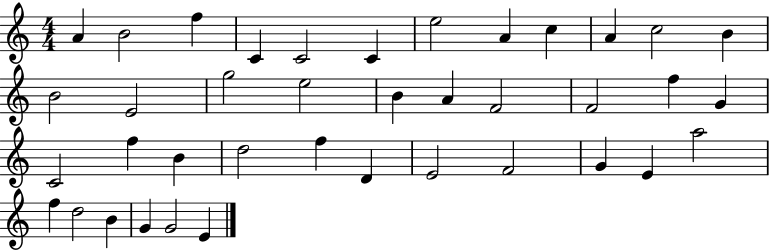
{
  \clef treble
  \numericTimeSignature
  \time 4/4
  \key c \major
  a'4 b'2 f''4 | c'4 c'2 c'4 | e''2 a'4 c''4 | a'4 c''2 b'4 | \break b'2 e'2 | g''2 e''2 | b'4 a'4 f'2 | f'2 f''4 g'4 | \break c'2 f''4 b'4 | d''2 f''4 d'4 | e'2 f'2 | g'4 e'4 a''2 | \break f''4 d''2 b'4 | g'4 g'2 e'4 | \bar "|."
}